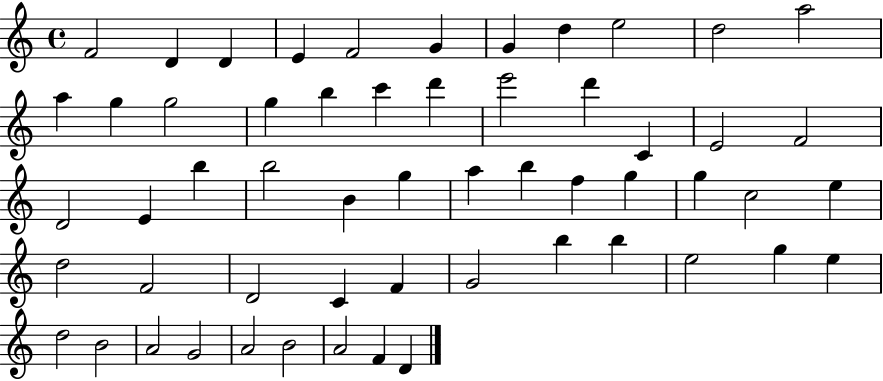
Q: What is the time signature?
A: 4/4